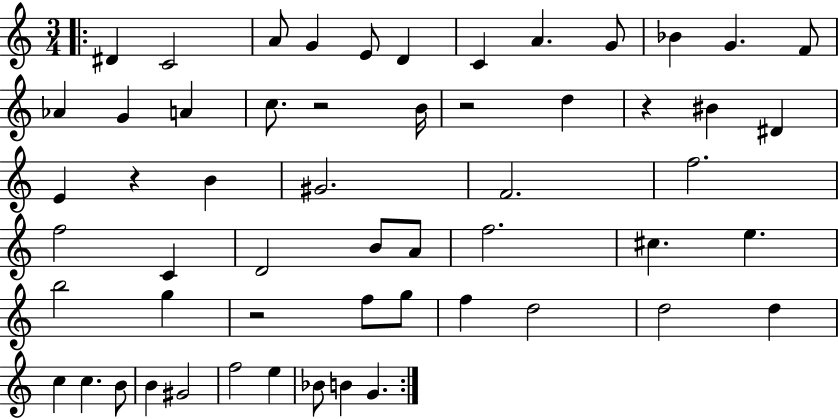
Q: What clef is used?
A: treble